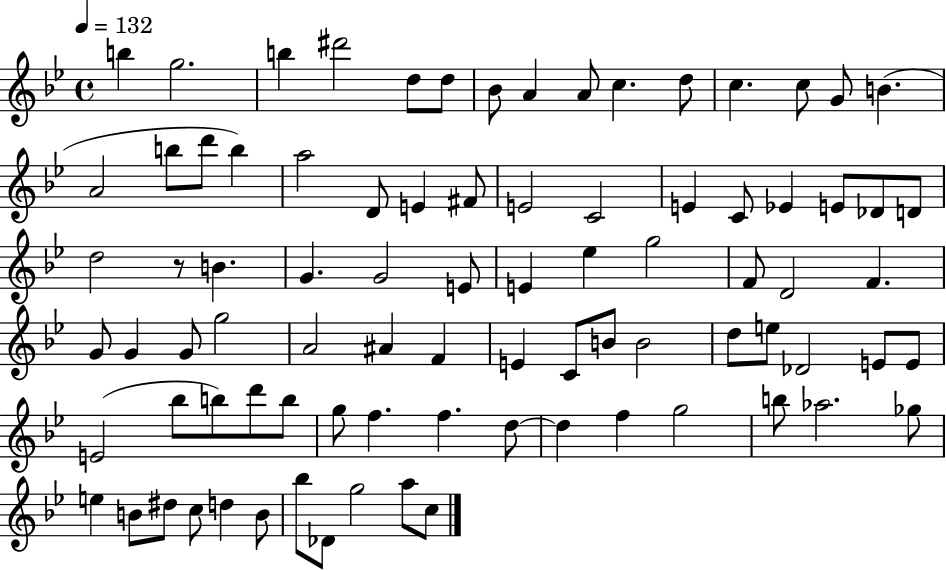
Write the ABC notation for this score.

X:1
T:
M:C
L:1/8
Q:1/4=132
K:Bb
=b2 g6 | =b2 ^d'4 =d =d | B A2 A c3 d | c3 c G (=B3 |
A4 =b d' =b2) | a4 D =E2 ^F | =E4 C4 | =E2 C _E2 =E _D =D |
d4 z =B3 | G3 G4 =E | =E2 _e2 g4 | F D4 F3 |
G G2 G g4 | A4 ^A2 F2 | =E2 C =B =B4 | d =e _D4 =E =E |
(=E4 b =b) d' =b | g f3 f3 d- | d2 f2 g4 | =b _a6 _g |
=e2 =B ^d c =d2 =B | b _D g4 a c |]